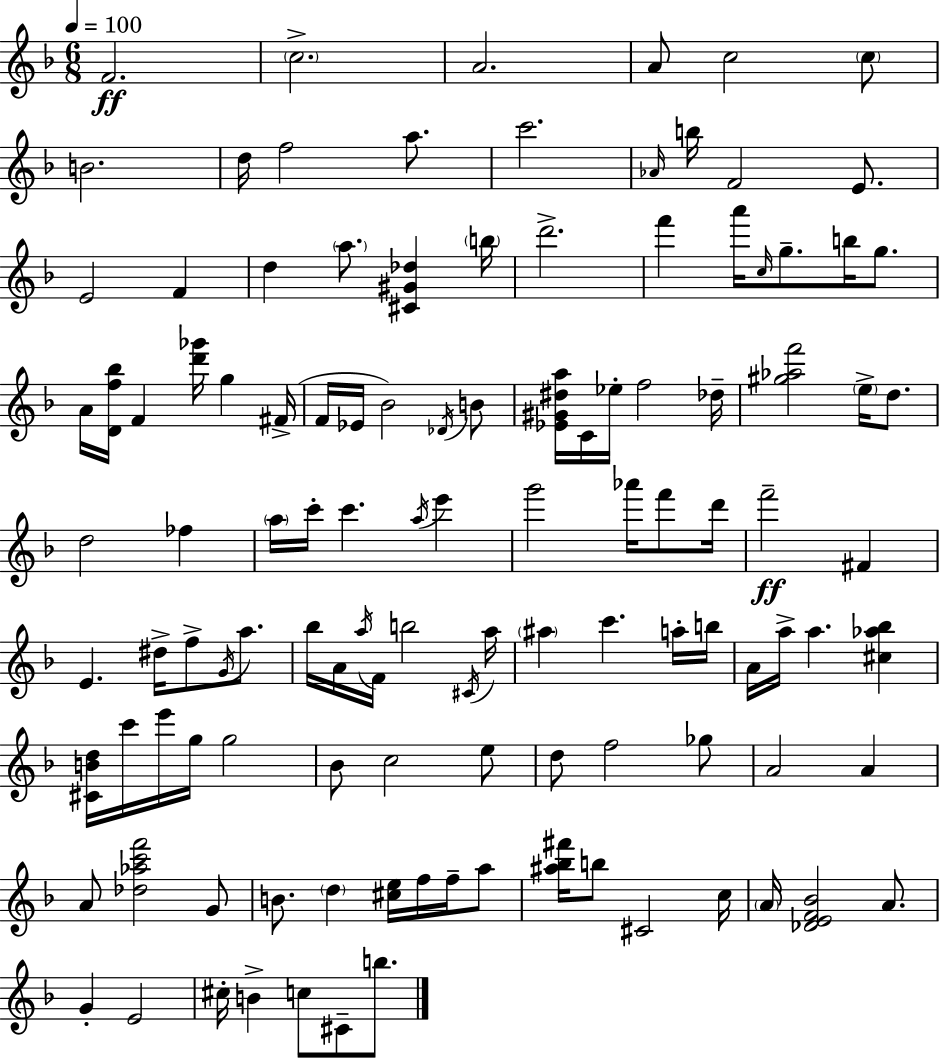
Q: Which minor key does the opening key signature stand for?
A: D minor